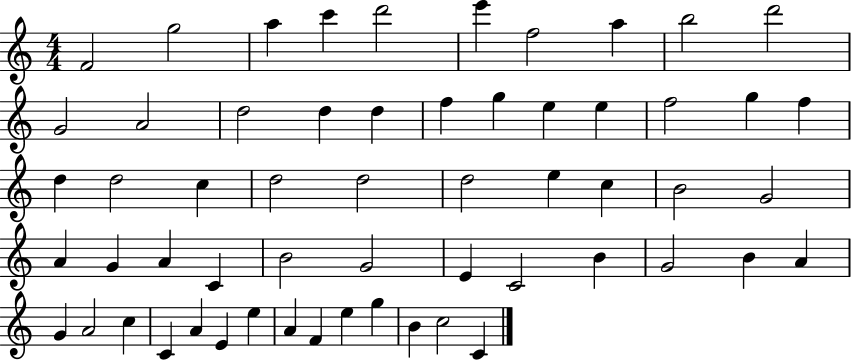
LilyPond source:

{
  \clef treble
  \numericTimeSignature
  \time 4/4
  \key c \major
  f'2 g''2 | a''4 c'''4 d'''2 | e'''4 f''2 a''4 | b''2 d'''2 | \break g'2 a'2 | d''2 d''4 d''4 | f''4 g''4 e''4 e''4 | f''2 g''4 f''4 | \break d''4 d''2 c''4 | d''2 d''2 | d''2 e''4 c''4 | b'2 g'2 | \break a'4 g'4 a'4 c'4 | b'2 g'2 | e'4 c'2 b'4 | g'2 b'4 a'4 | \break g'4 a'2 c''4 | c'4 a'4 e'4 e''4 | a'4 f'4 e''4 g''4 | b'4 c''2 c'4 | \break \bar "|."
}